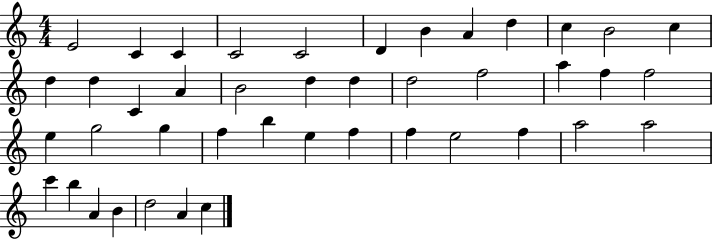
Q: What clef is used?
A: treble